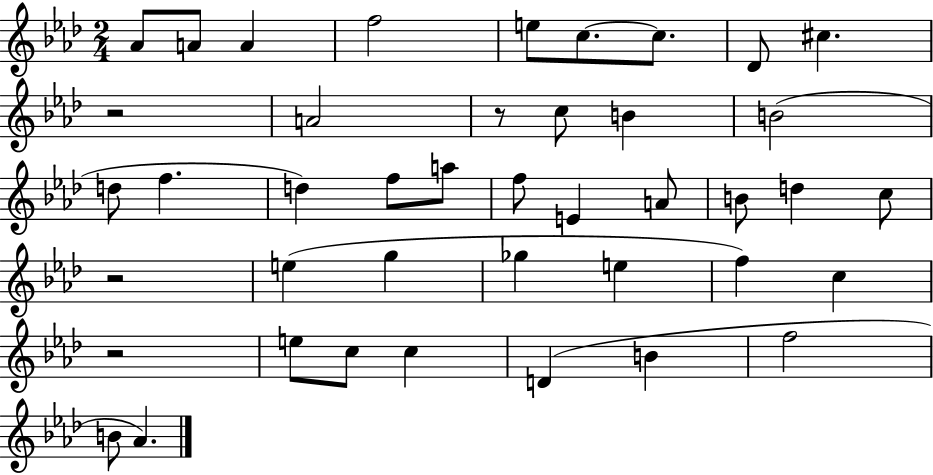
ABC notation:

X:1
T:
M:2/4
L:1/8
K:Ab
A =A =A2 | f4 | =e c3/2- c3/2 | D ^c3 |
z4 | =A4 | z c =B2 | (=B4 |
=d f3 | =d2) f =a | f =E2 =A | =B =d2 c |
z4 | (=e2 g2 | _g2 =e2 | f2) c2 |
z4 | =e c c2 | (=D2 =B2 | f4 |
=B A3) |]